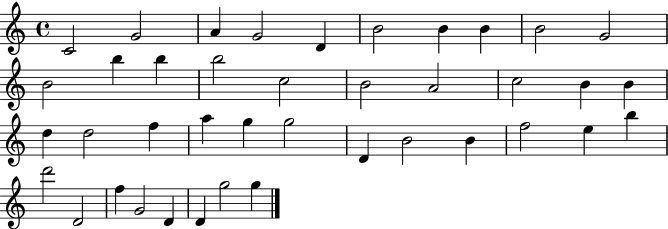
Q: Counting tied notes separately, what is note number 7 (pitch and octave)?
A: B4